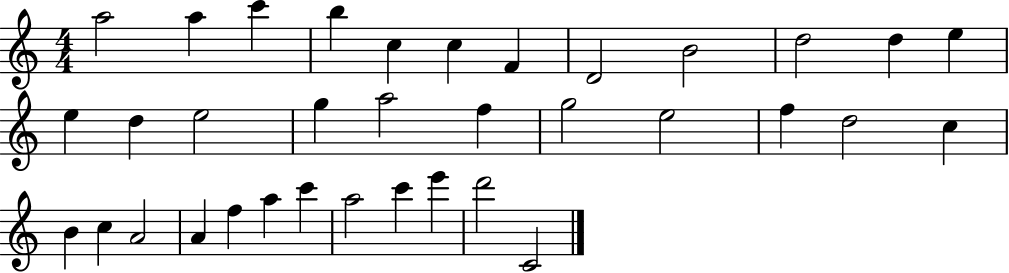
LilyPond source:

{
  \clef treble
  \numericTimeSignature
  \time 4/4
  \key c \major
  a''2 a''4 c'''4 | b''4 c''4 c''4 f'4 | d'2 b'2 | d''2 d''4 e''4 | \break e''4 d''4 e''2 | g''4 a''2 f''4 | g''2 e''2 | f''4 d''2 c''4 | \break b'4 c''4 a'2 | a'4 f''4 a''4 c'''4 | a''2 c'''4 e'''4 | d'''2 c'2 | \break \bar "|."
}